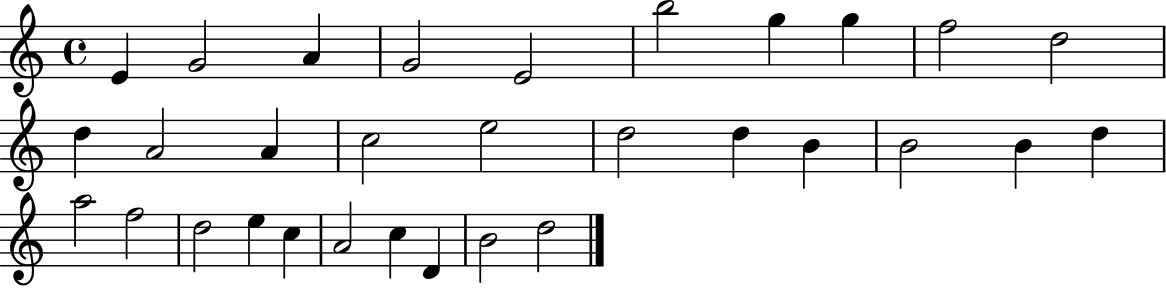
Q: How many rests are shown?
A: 0